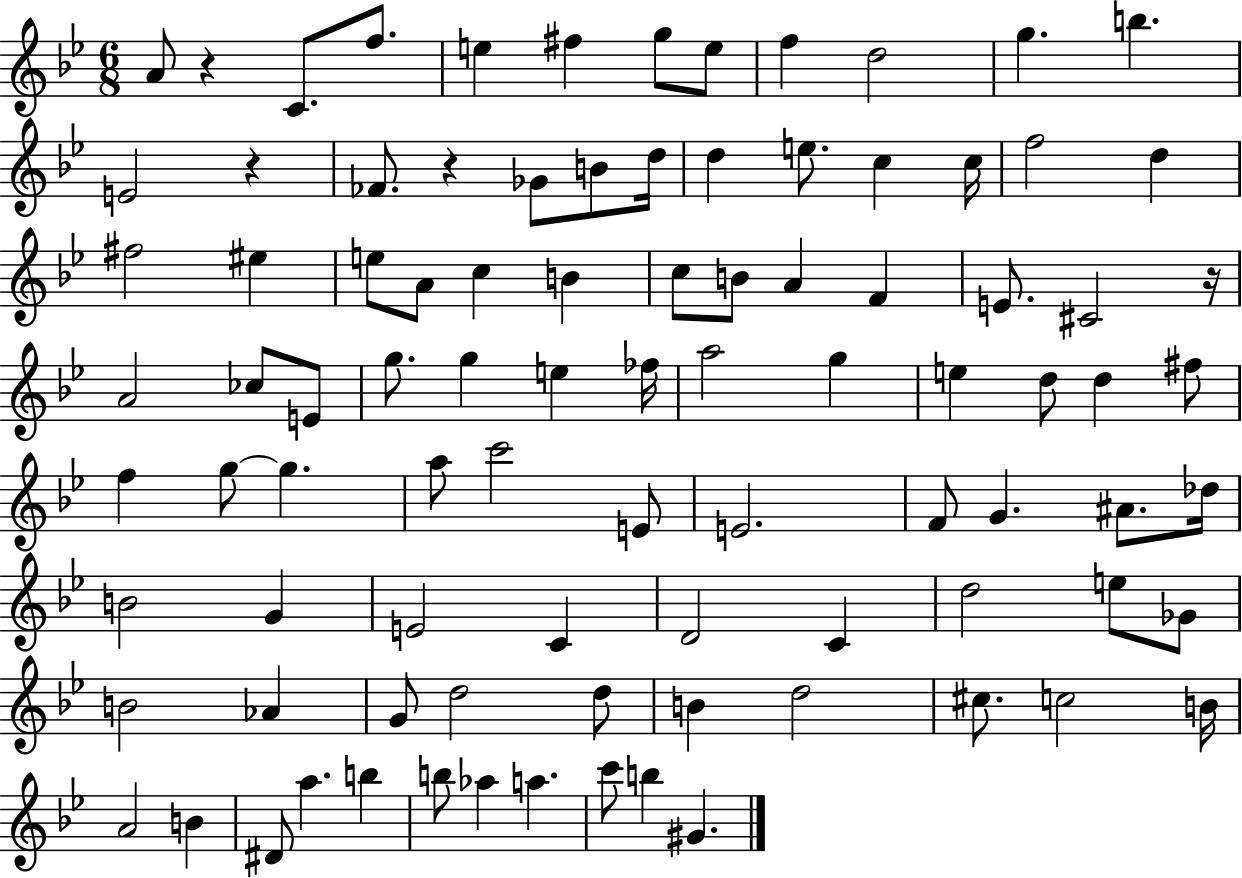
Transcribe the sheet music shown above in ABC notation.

X:1
T:
M:6/8
L:1/8
K:Bb
A z2 C3/2 f3/2 | =e2 ^f2 g =e | f2 d4 | g3 =b3 |
=E4 z2 | _F3/2 z2 _G =B d/2 | d2 =e3/2 c2 c/2 | f4 d2 |
^f4 ^e2 | =e A c2 =B2 | c =B A2 F2 | =E3/2 ^C4 z/2 |
A4 _c =E | g3/2 g2 =e2 _f/2 | a4 g2 | =e2 d d2 ^f |
f2 g- g3 | a c'4 =E | =E6 | F G3 ^A3/2 _d/2 |
=B4 G2 | =E4 C2 | D4 C2 | d4 =e _G |
=B4 _A2 | G d4 d | =B2 d4 | ^c3/2 =c4 =B/2 |
A4 =B2 | ^D a3 =b2 | =b _a2 =a3 | c' =b2 ^G3 |]